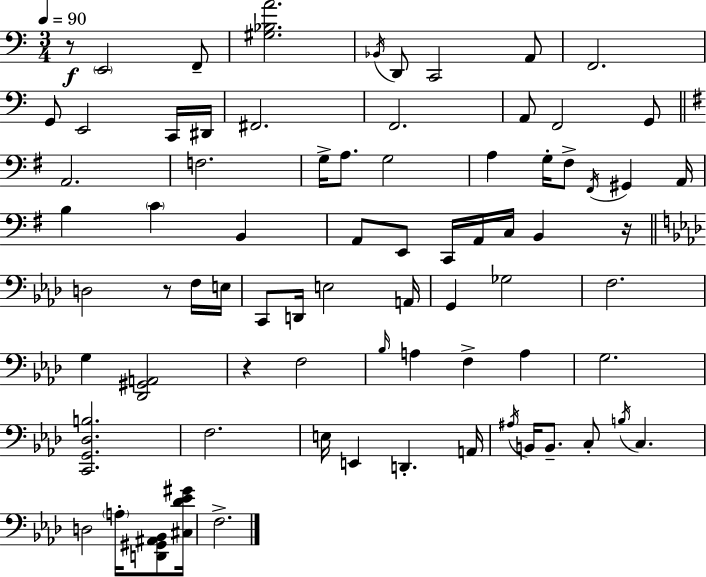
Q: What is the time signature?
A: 3/4